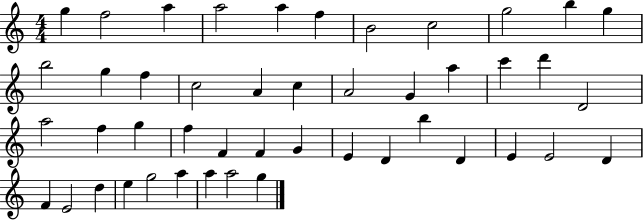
X:1
T:
M:4/4
L:1/8
K:C
g2 f4 a2 | a4 a2 f2 | B4 c4 | g4 b2 g2 |
b4 g2 f2 | c4 A2 c2 | A4 G2 a2 | c'2 d'2 D4 |
a4 f2 g2 | f2 F2 F2 G2 | E2 D2 b2 D2 | E2 E4 D2 |
F2 E4 d2 | e2 g4 a2 | a2 a4 g2 |]